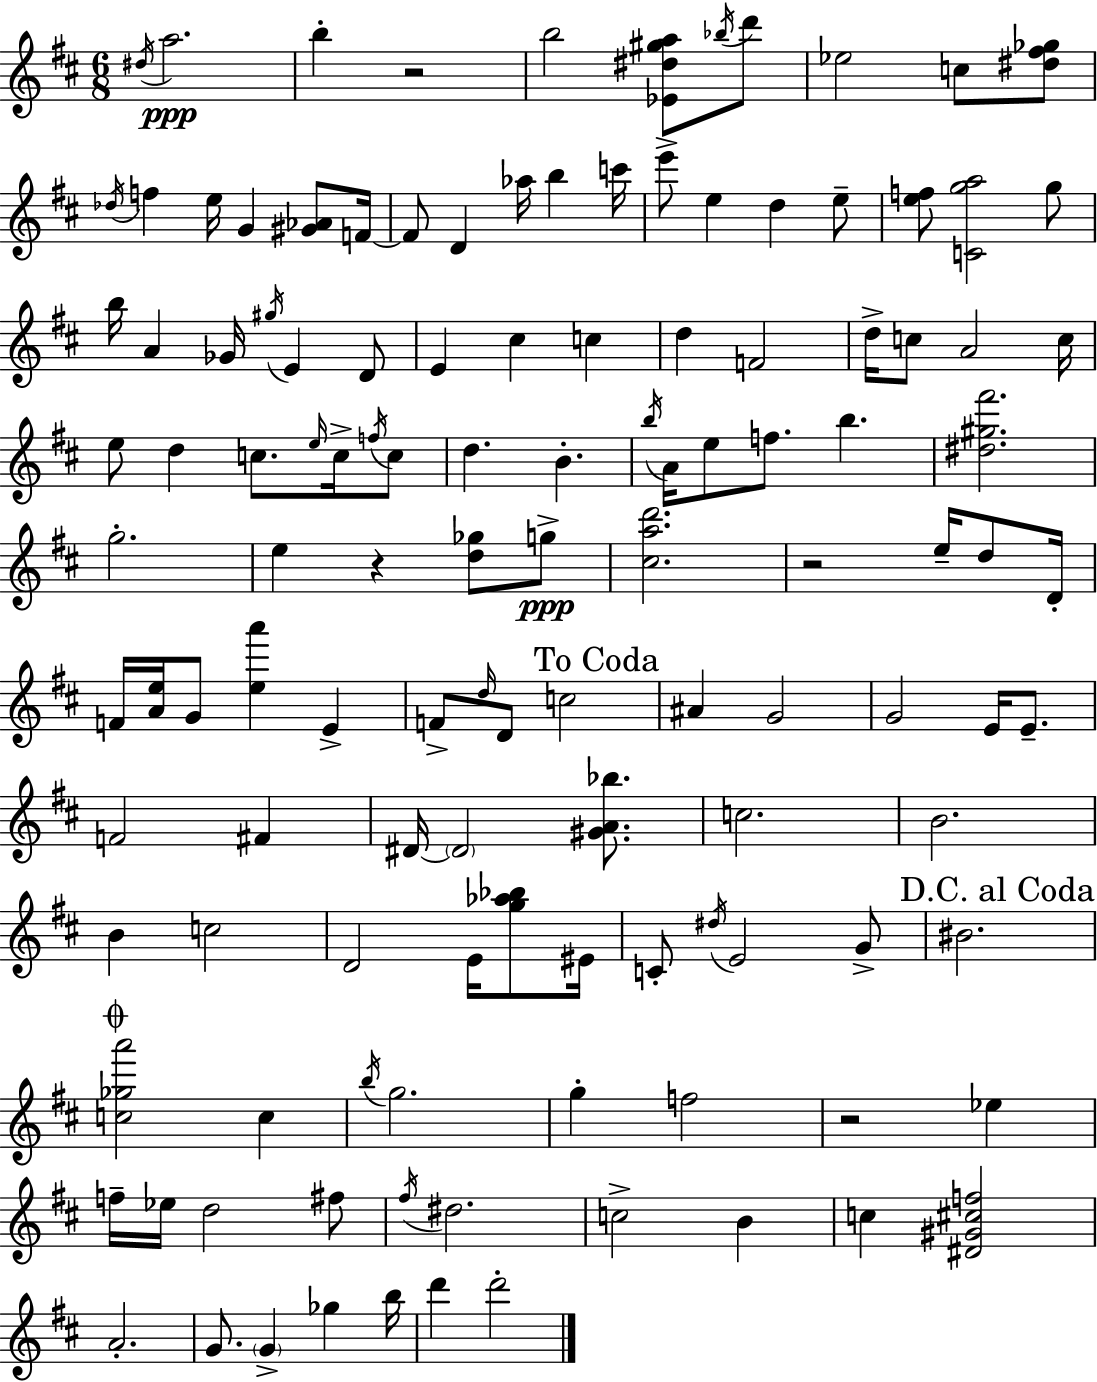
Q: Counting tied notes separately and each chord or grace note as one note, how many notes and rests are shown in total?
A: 126